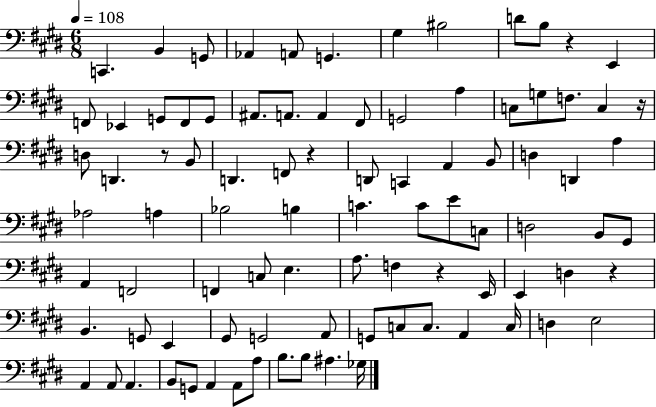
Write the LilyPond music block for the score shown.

{
  \clef bass
  \numericTimeSignature
  \time 6/8
  \key e \major
  \tempo 4 = 108
  c,4. b,4 g,8 | aes,4 a,8 g,4. | gis4 bis2 | d'8 b8 r4 e,4 | \break f,8 ees,4 g,8 f,8 g,8 | ais,8. a,8. a,4 fis,8 | g,2 a4 | c8 g8 f8. c4 r16 | \break d8 d,4. r8 b,8 | d,4. f,8 r4 | d,8 c,4 a,4 b,8 | d4 d,4 a4 | \break aes2 a4 | bes2 b4 | c'4. c'8 e'8 c8 | d2 b,8 gis,8 | \break a,4 f,2 | f,4 c8 e4. | a8. f4 r4 e,16 | e,4 d4 r4 | \break b,4. g,8 e,4 | gis,8 g,2 a,8 | g,8 c8 c8. a,4 c16 | d4 e2 | \break a,4 a,8 a,4. | b,8 g,8 a,4 a,8 a8 | b8. b8 ais4. ges16 | \bar "|."
}